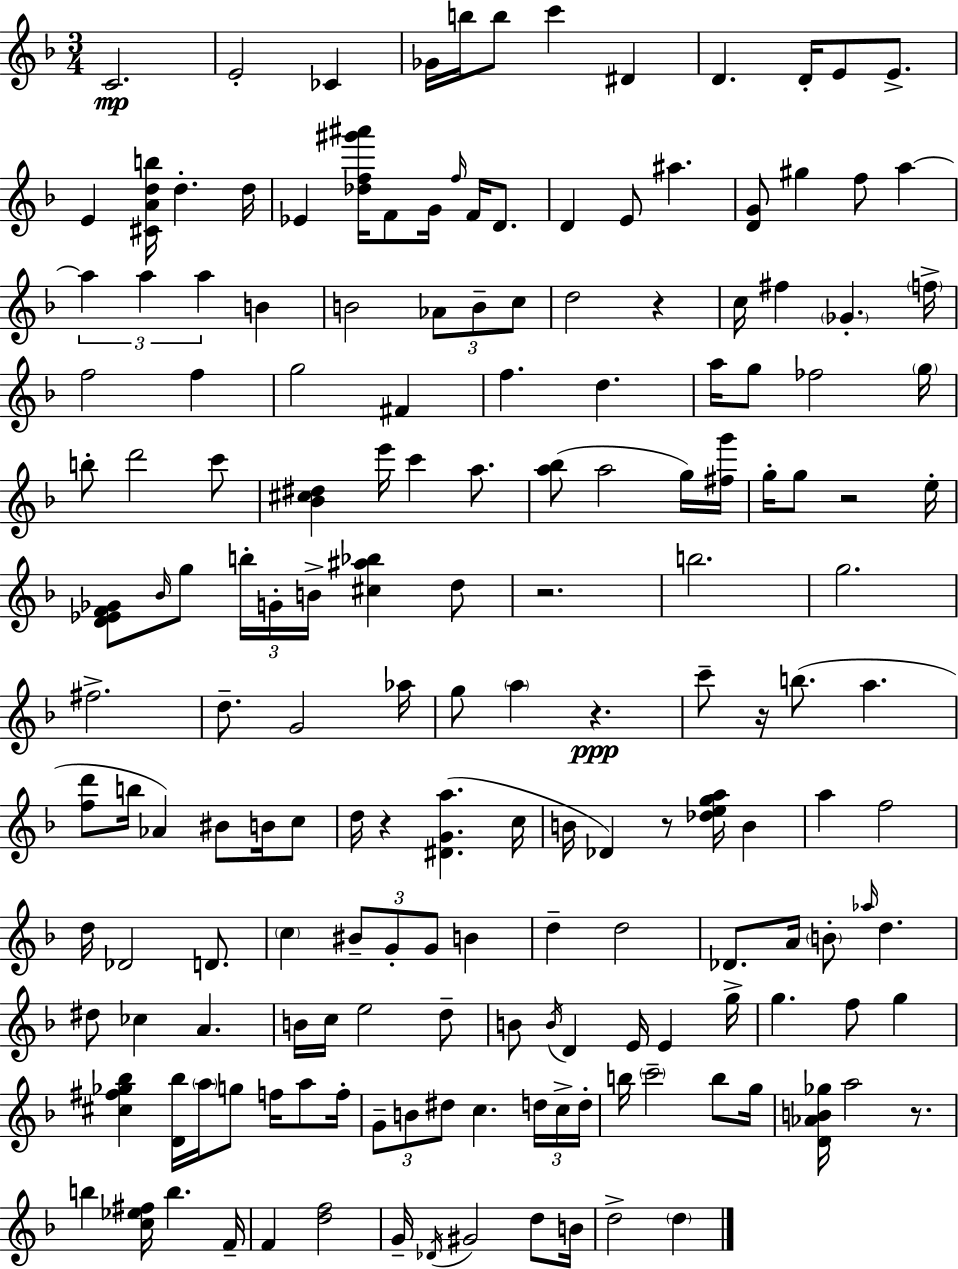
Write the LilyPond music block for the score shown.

{
  \clef treble
  \numericTimeSignature
  \time 3/4
  \key d \minor
  c'2.\mp | e'2-. ces'4 | ges'16 b''16 b''8 c'''4 dis'4 | d'4. d'16-. e'8 e'8.-> | \break e'4 <cis' a' d'' b''>16 d''4.-. d''16 | ees'4 <des'' f'' gis''' ais'''>16 f'8 g'16 \grace { f''16 } f'16 d'8. | d'4 e'8 ais''4. | <d' g'>8 gis''4 f''8 a''4~ | \break \tuplet 3/2 { a''4 a''4 a''4 } b'4 | b'2 \tuplet 3/2 { aes'8 b'8-- c''8 } | d''2 r4 | c''16 fis''4 \parenthesize ges'4.-. \parenthesize f''16-> | \break f''2 f''4 | g''2 fis'4 | f''4. d''4. | a''16 g''8 fes''2 \parenthesize g''16 | \break b''8-. d'''2 c'''8 | <bes' cis'' dis''>4 e'''16 c'''4 a''8. | <a'' bes''>8( a''2 g''16) <fis'' g'''>16 | g''16-. g''8 r2 e''16-. | \break <d' ees' f' ges'>8 \grace { bes'16 } g''8 \tuplet 3/2 { b''16-. g'16-. b'16-> } <cis'' ais'' bes''>4 d''8 | r2. | b''2. | g''2. | \break fis''2.-> | d''8.-- g'2 aes''16 | g''8 \parenthesize a''4 r4.\ppp | c'''8-- r16 b''8.( a''4. | \break <f'' d'''>8 b''16 aes'4) bis'8 b'16 c''8 | d''16 r4 <dis' g' a''>4.( c''16 | b'16 des'4) r8 <des'' e'' g'' a''>16 b'4 | a''4 f''2 | \break d''16 des'2 d'8. | \parenthesize c''4 \tuplet 3/2 { bis'8-- g'8-. g'8 } b'4 | d''4-- d''2 | des'8. a'16 \parenthesize b'8-. \grace { aes''16 } d''4. | \break dis''8 ces''4 a'4. | b'16 c''16 e''2 d''8-- | b'8 \acciaccatura { b'16 } d'4 e'16 e'4 g''16-> | g''4. f''8 g''4 | \break <cis'' fis'' ges'' bes''>4 <d' bes''>16 \parenthesize a''16 g''8 f''16 a''8 f''16-. | \tuplet 3/2 { g'8-- b'8 dis''8 } c''4. \tuplet 3/2 { d''16 c''16-> d''16-. } | b''16 \parenthesize c'''2-- b''8 g''16 | <d' aes' b' ges''>16 a''2 r8. | \break b''4 <c'' ees'' fis''>16 b''4. f'16-- | f'4 <d'' f''>2 | g'16-- \acciaccatura { des'16 } gis'2 d''8 b'16 | d''2-> \parenthesize d''4 | \break \bar "|."
}